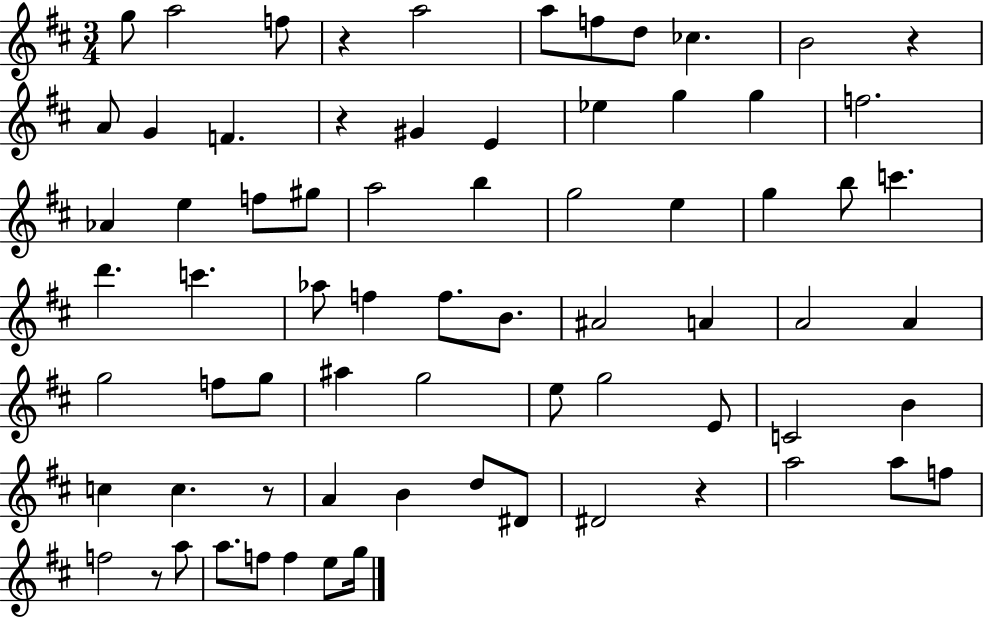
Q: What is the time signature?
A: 3/4